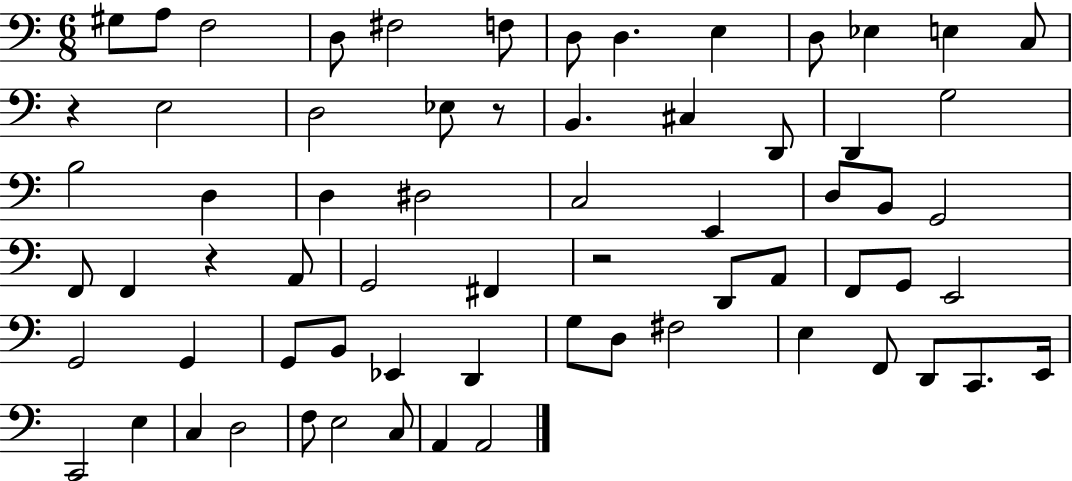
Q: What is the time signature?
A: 6/8